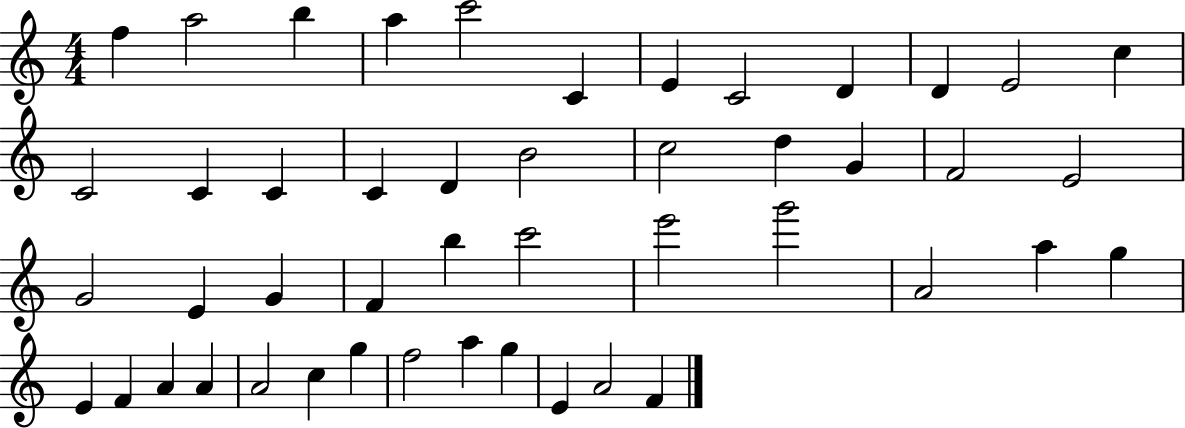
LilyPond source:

{
  \clef treble
  \numericTimeSignature
  \time 4/4
  \key c \major
  f''4 a''2 b''4 | a''4 c'''2 c'4 | e'4 c'2 d'4 | d'4 e'2 c''4 | \break c'2 c'4 c'4 | c'4 d'4 b'2 | c''2 d''4 g'4 | f'2 e'2 | \break g'2 e'4 g'4 | f'4 b''4 c'''2 | e'''2 g'''2 | a'2 a''4 g''4 | \break e'4 f'4 a'4 a'4 | a'2 c''4 g''4 | f''2 a''4 g''4 | e'4 a'2 f'4 | \break \bar "|."
}